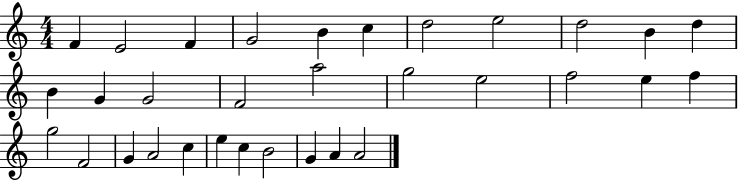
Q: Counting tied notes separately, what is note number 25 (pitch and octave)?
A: A4